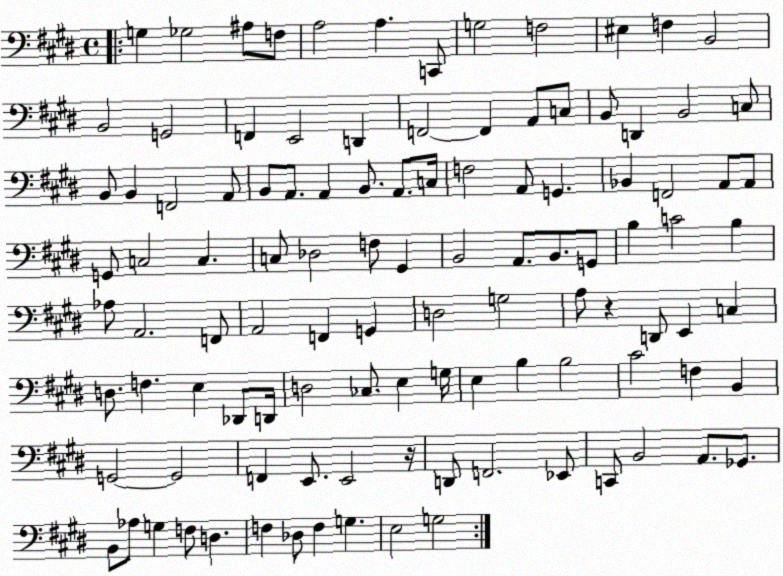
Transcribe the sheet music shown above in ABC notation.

X:1
T:
M:C
L:1/8
K:E clef=bass
|: =G,2 _G,4 ^A, =F, | A,4 A,3 =C,, | =G,4 =F,4 | ^E,2 =F,2 B,,4 |
B,,4 =G,,4 | =F,,2 E,,4 =D,,2 | =F,,4- =F,,2 A,, =C, | B,, =D,,2 B,,4 =C, |
B,, B,,2 =F,,4 A,, | B,, A,,3/2 A,,2 B,,3/2 A,,3/2 =C,/2 | =F,4 A,, =G,,3 | _B,,2 =F,,4 A,, A,, |
=G,, =C,4 =C,3 | =C, _D,4 =F, G,,2 | B,,4 A,,3/2 B,,3/2 =G,, | B,2 =C4 B,2 |
_A, =A,,6 =F,, | A,,4 =F,,2 =G,,2 | =D,4 =G,4 | A, z2 =D,, E,,2 =C,2 |
=D,3/2 =F,3 E,2 _D,, =D,,/2 | =D,4 _C,3/2 E,2 =G,/2 | E,2 B,2 B,4 | C4 =F,2 B,,2 |
=G,,4- =G,,4 | =F,,2 E,,3/2 E,,4 z/2 | =D,, =F,,6 _E,, | =C,, B,,4 A,,3/2 _G,,3/2 |
B,, _A, =G,2 =F, =D,3 | =F,2 _D, =F,2 =G,3 | E,4 =G,4 :|